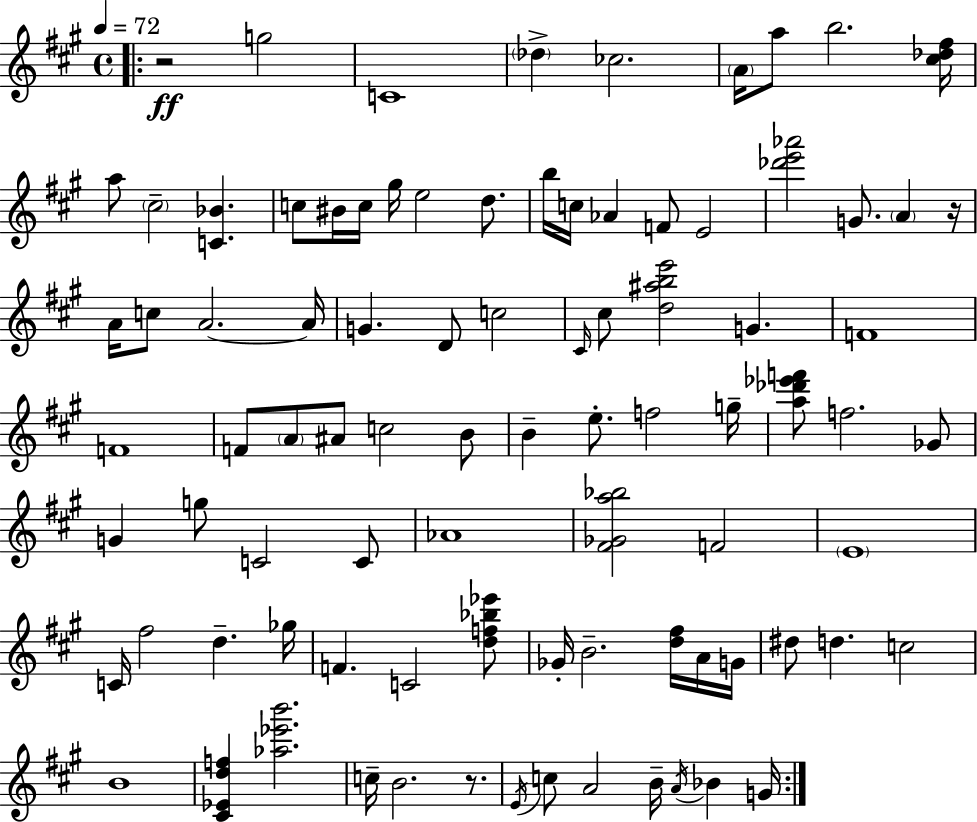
R/h G5/h C4/w Db5/q Cb5/h. A4/s A5/e B5/h. [C#5,Db5,F#5]/s A5/e C#5/h [C4,Bb4]/q. C5/e B#4/s C5/s G#5/s E5/h D5/e. B5/s C5/s Ab4/q F4/e E4/h [Db6,E6,Ab6]/h G4/e. A4/q R/s A4/s C5/e A4/h. A4/s G4/q. D4/e C5/h {C#4/s} C#5/e [D5,A#5,B5,E6]/h G4/q. F4/w F4/w F4/e A4/e A#4/e C5/h B4/e B4/q E5/e. F5/h G5/s [A5,Db6,Eb6,F6]/e F5/h. Gb4/e G4/q G5/e C4/h C4/e Ab4/w [F#4,Gb4,A5,Bb5]/h F4/h E4/w C4/s F#5/h D5/q. Gb5/s F4/q. C4/h [D5,F5,Bb5,Eb6]/e Gb4/s B4/h. [D5,F#5]/s A4/s G4/s D#5/e D5/q. C5/h B4/w [C#4,Eb4,D5,F5]/q [Ab5,Eb6,B6]/h. C5/s B4/h. R/e. {E4/s} C5/e A4/h B4/s {A4/s} Bb4/q G4/s